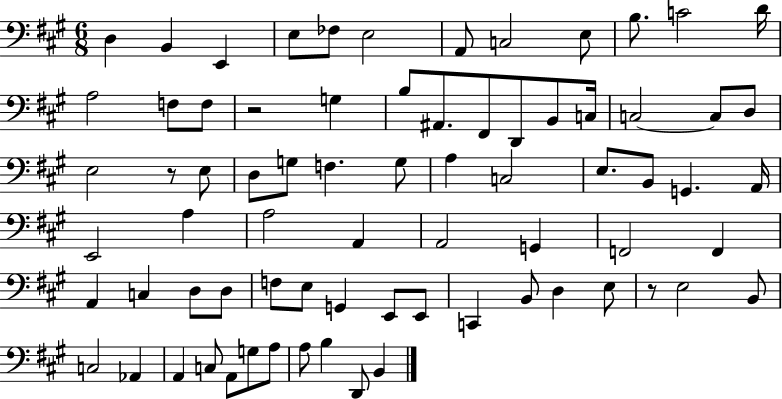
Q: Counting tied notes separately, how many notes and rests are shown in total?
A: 74